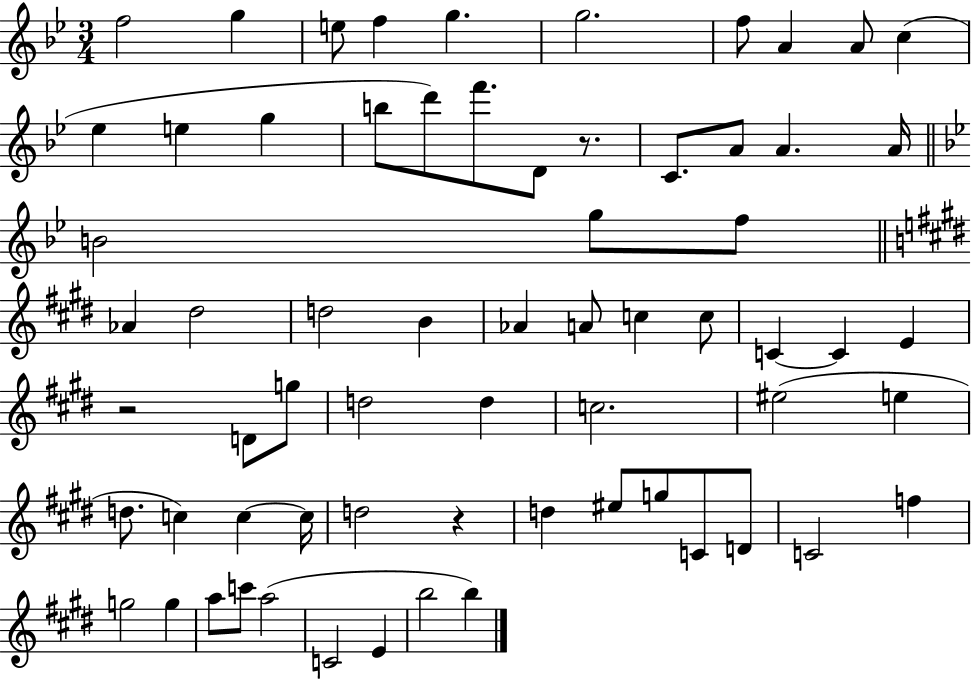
F5/h G5/q E5/e F5/q G5/q. G5/h. F5/e A4/q A4/e C5/q Eb5/q E5/q G5/q B5/e D6/e F6/e. D4/e R/e. C4/e. A4/e A4/q. A4/s B4/h G5/e F5/e Ab4/q D#5/h D5/h B4/q Ab4/q A4/e C5/q C5/e C4/q C4/q E4/q R/h D4/e G5/e D5/h D5/q C5/h. E#5/h E5/q D5/e. C5/q C5/q C5/s D5/h R/q D5/q E#5/e G5/e C4/e D4/e C4/h F5/q G5/h G5/q A5/e C6/e A5/h C4/h E4/q B5/h B5/q